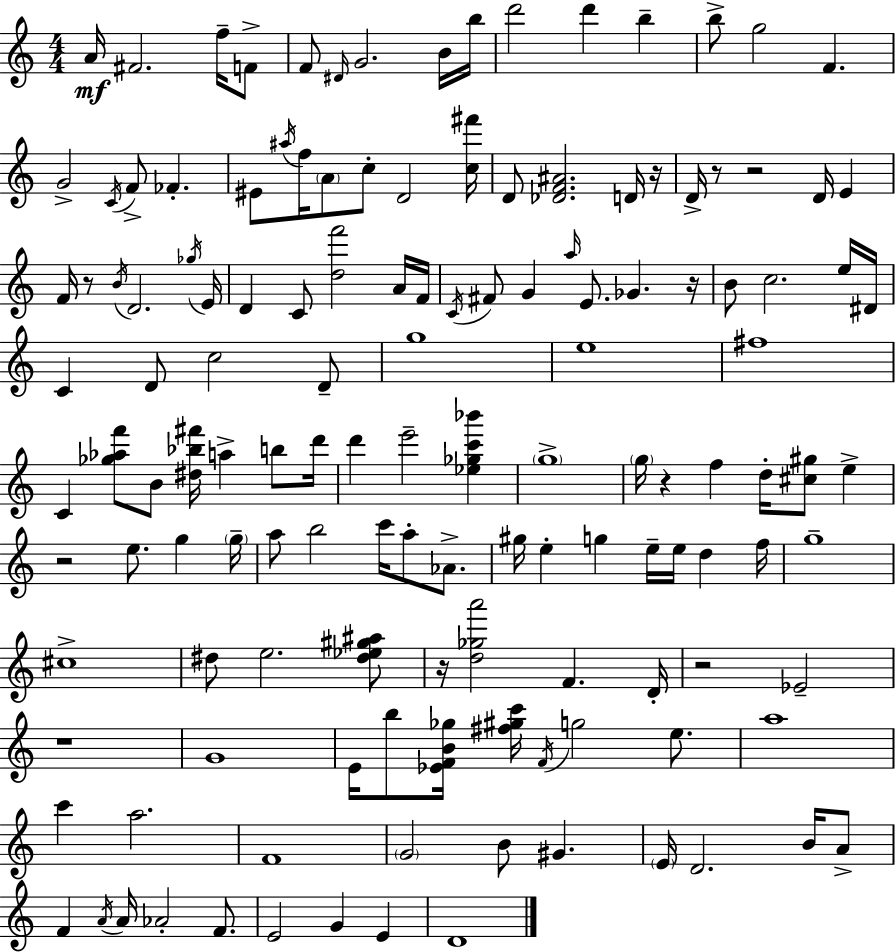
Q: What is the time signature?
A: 4/4